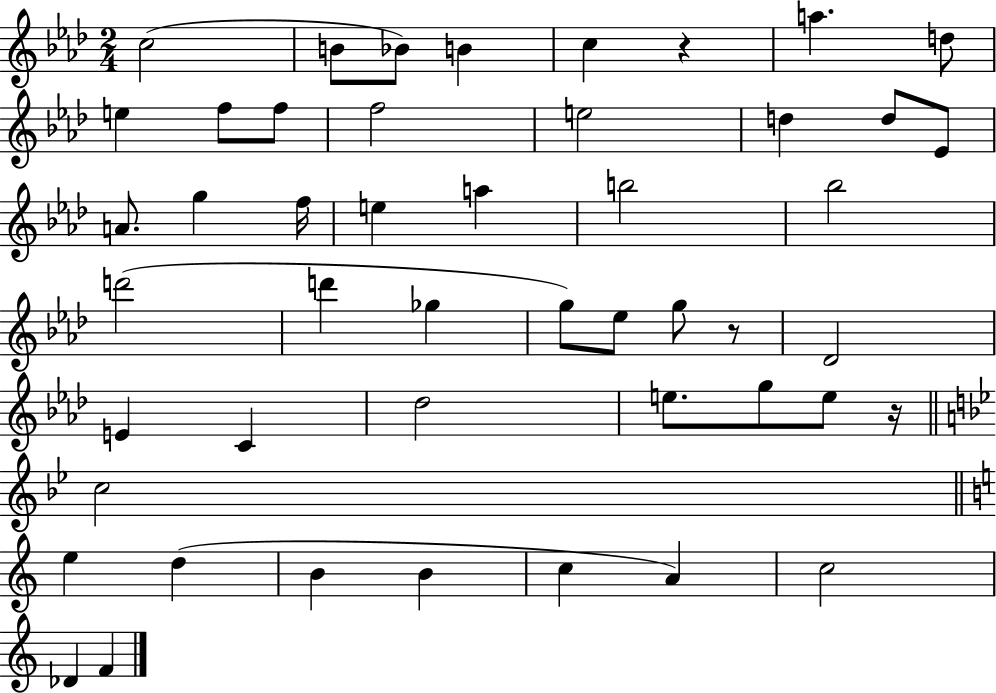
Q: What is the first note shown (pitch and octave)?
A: C5